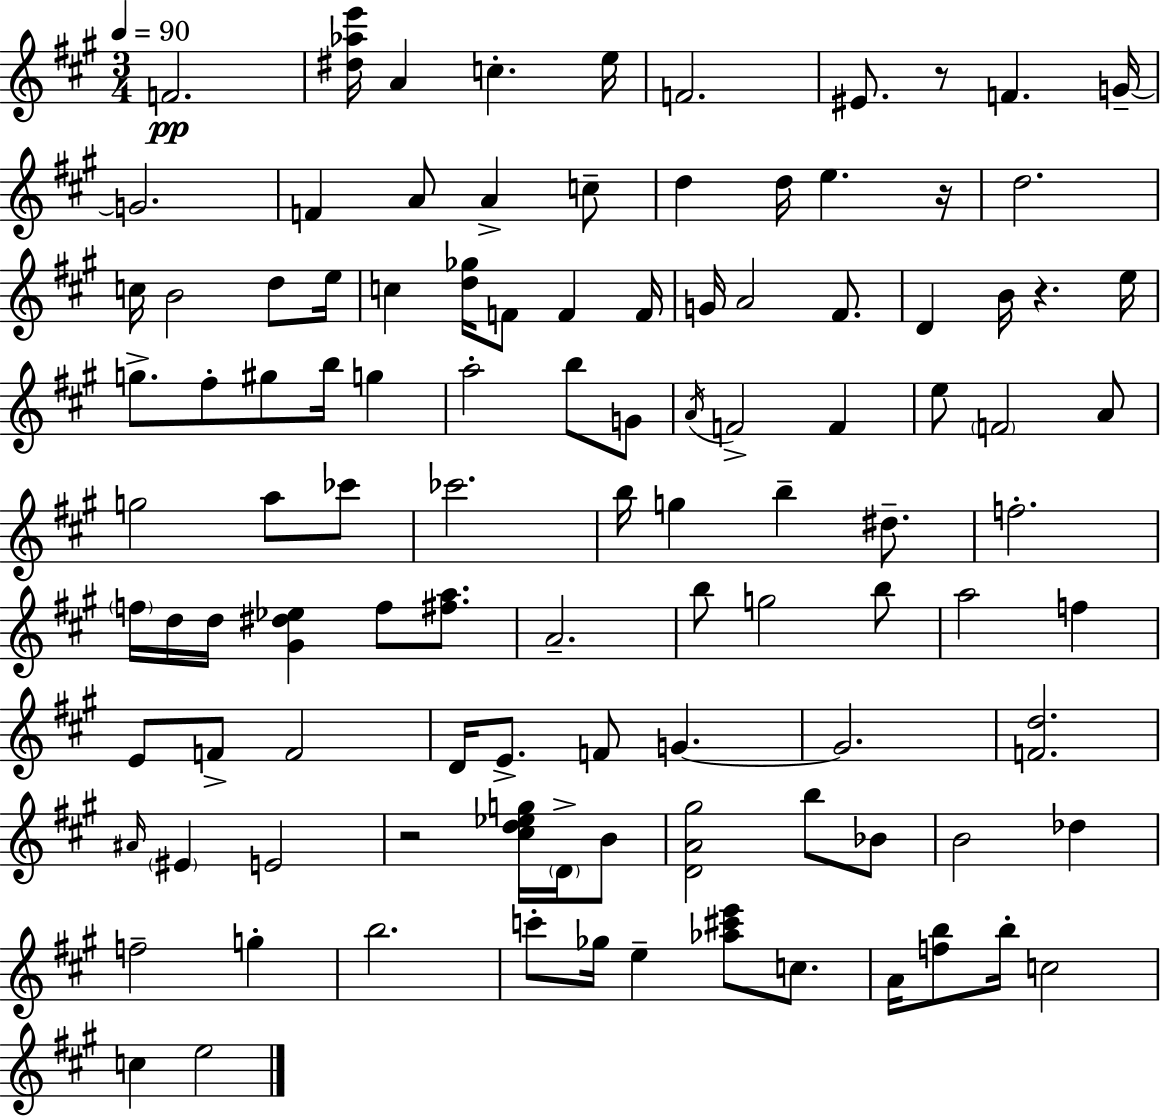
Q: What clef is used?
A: treble